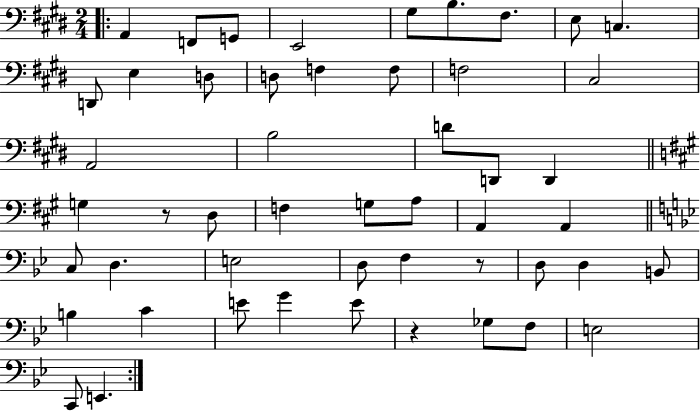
{
  \clef bass
  \numericTimeSignature
  \time 2/4
  \key e \major
  \repeat volta 2 { \bar ".|:" a,4 f,8 g,8 | e,2 | gis8 b8. fis8. | e8 c4. | \break d,8 e4 d8 | d8 f4 f8 | f2 | cis2 | \break a,2 | b2 | d'8 d,8 d,4 | \bar "||" \break \key a \major g4 r8 d8 | f4 g8 a8 | a,4 a,4 | \bar "||" \break \key g \minor c8 d4. | e2 | d8 f4 r8 | d8 d4 b,8 | \break b4 c'4 | e'8 g'4 e'8 | r4 ges8 f8 | e2 | \break c,8 e,4. | }
}